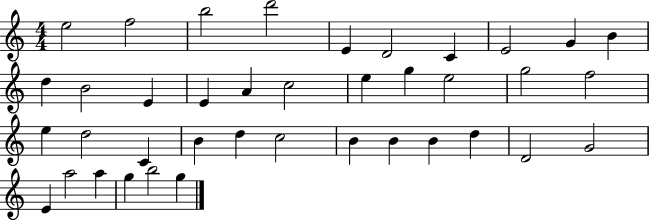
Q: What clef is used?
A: treble